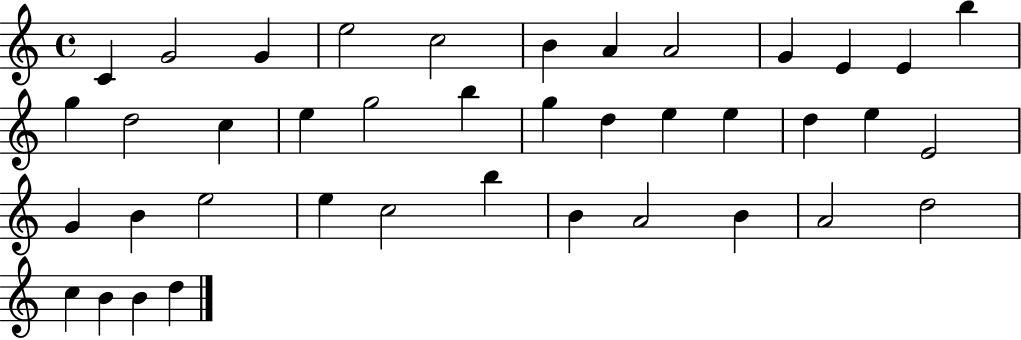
{
  \clef treble
  \time 4/4
  \defaultTimeSignature
  \key c \major
  c'4 g'2 g'4 | e''2 c''2 | b'4 a'4 a'2 | g'4 e'4 e'4 b''4 | \break g''4 d''2 c''4 | e''4 g''2 b''4 | g''4 d''4 e''4 e''4 | d''4 e''4 e'2 | \break g'4 b'4 e''2 | e''4 c''2 b''4 | b'4 a'2 b'4 | a'2 d''2 | \break c''4 b'4 b'4 d''4 | \bar "|."
}